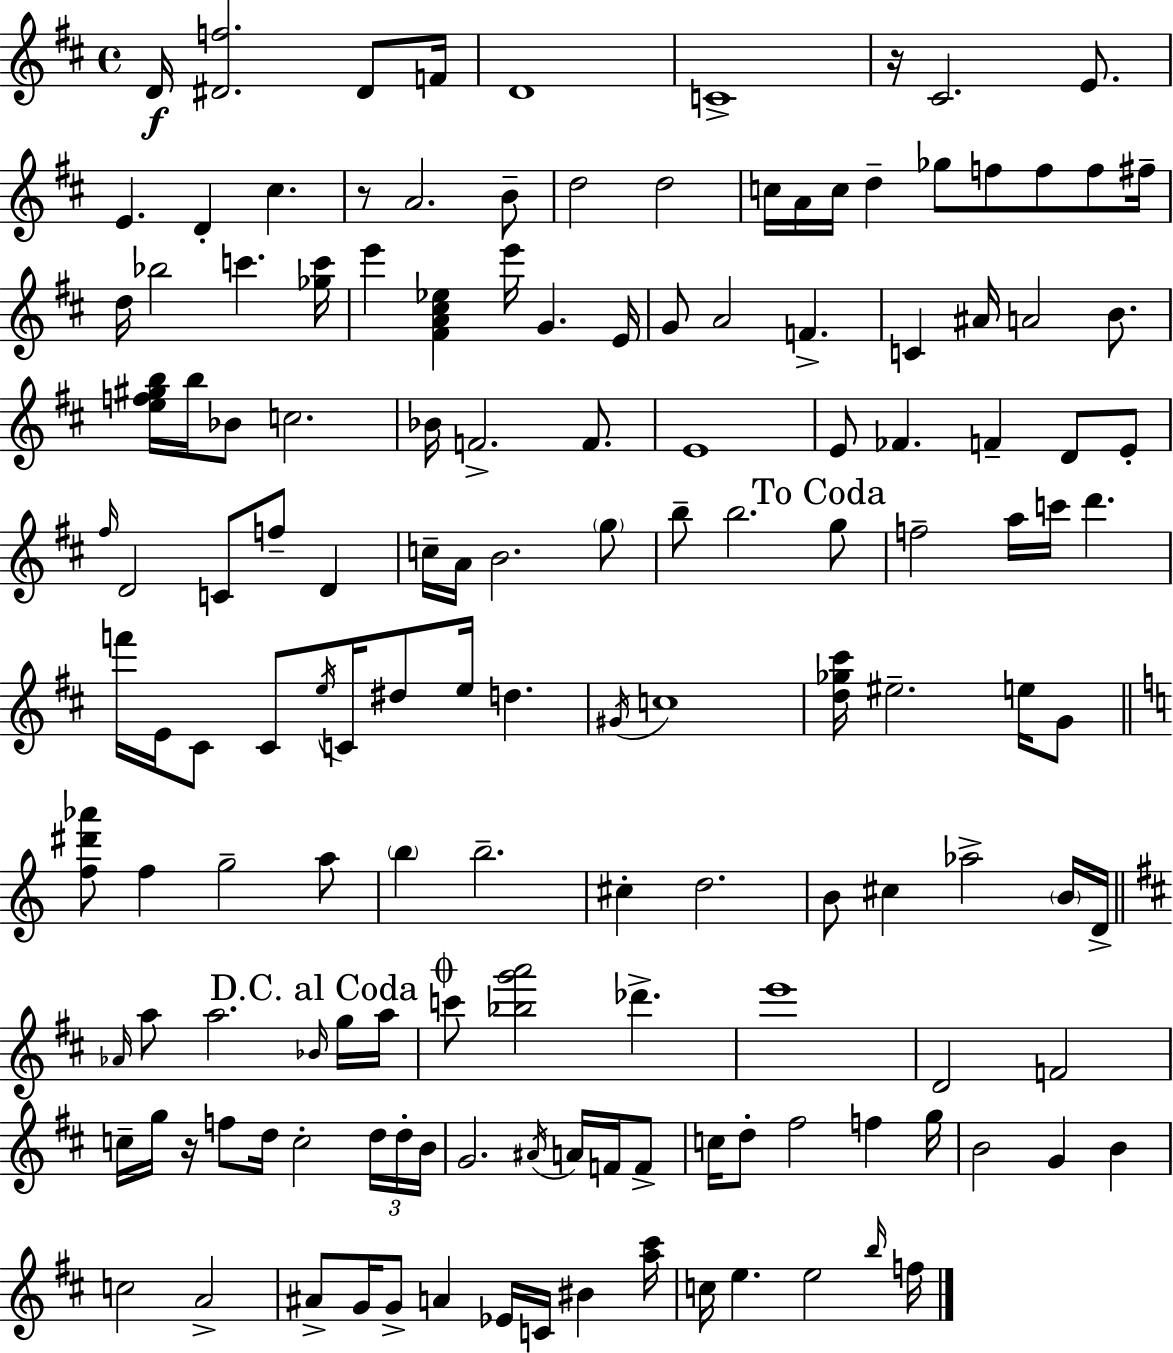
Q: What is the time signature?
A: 4/4